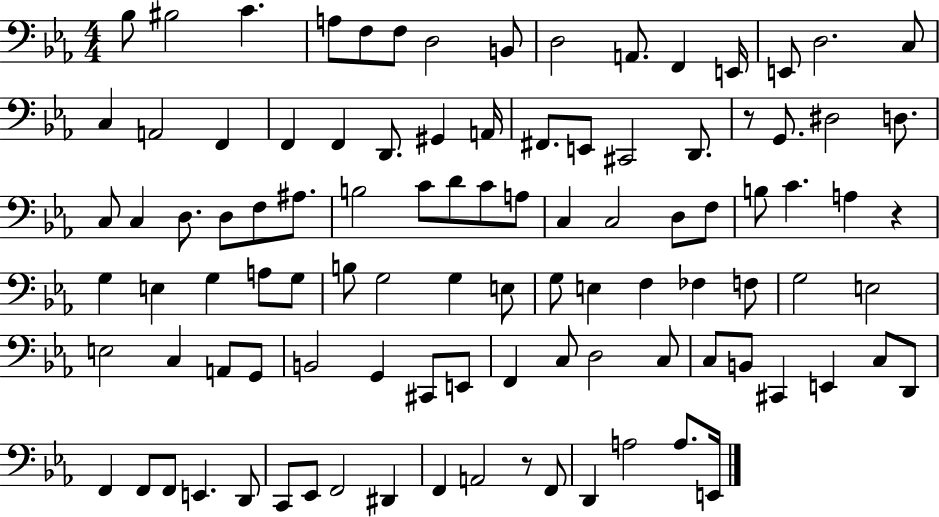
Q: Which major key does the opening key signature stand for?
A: Eb major